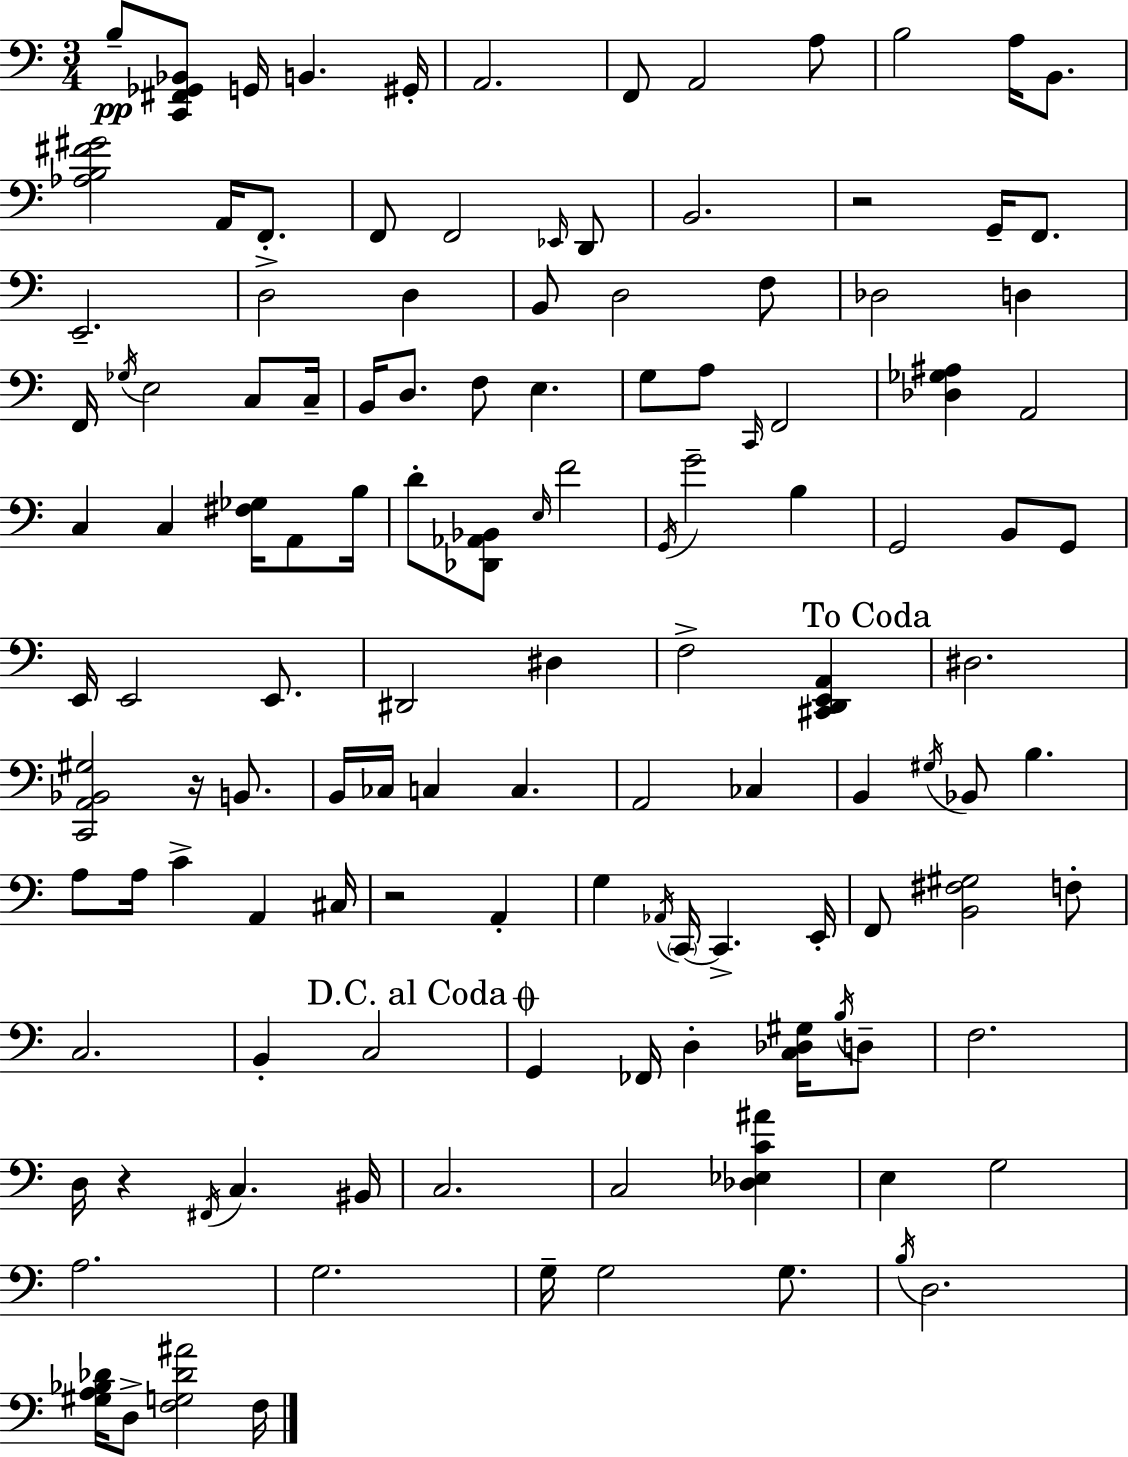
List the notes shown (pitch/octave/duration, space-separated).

B3/e [C2,F#2,Gb2,Bb2]/e G2/s B2/q. G#2/s A2/h. F2/e A2/h A3/e B3/h A3/s B2/e. [Ab3,B3,F#4,G#4]/h A2/s F2/e. F2/e F2/h {Eb2/s} D2/e B2/h. R/h G2/s F2/e. E2/h. D3/h D3/q B2/e D3/h F3/e Db3/h D3/q F2/s {Gb3/s} E3/h C3/e C3/s B2/s D3/e. F3/e E3/q. G3/e A3/e {C2/s} F2/h [Db3,Gb3,A#3]/q A2/h C3/q C3/q [F#3,Gb3]/s A2/e B3/s D4/e [Db2,Ab2,Bb2]/e {E3/s} F4/h {G2/s} G4/h B3/q G2/h B2/e G2/e E2/s E2/h E2/e. D#2/h D#3/q F3/h [C#2,D2,E2,A2]/q D#3/h. [C2,A2,Bb2,G#3]/h R/s B2/e. B2/s Cb3/s C3/q C3/q. A2/h Cb3/q B2/q {G#3/s} Bb2/e B3/q. A3/e A3/s C4/q A2/q C#3/s R/h A2/q G3/q {Ab2/s} C2/s C2/q. E2/s F2/e [B2,F#3,G#3]/h F3/e C3/h. B2/q C3/h G2/q Fb2/s D3/q [C3,Db3,G#3]/s {B3/s} D3/e F3/h. D3/s R/q {F#2/s} C3/q. B#2/s C3/h. C3/h [Db3,Eb3,C4,A#4]/q E3/q G3/h A3/h. G3/h. G3/s G3/h G3/e. {B3/s} D3/h. [G#3,A3,Bb3,Db4]/s D3/e [F3,G3,Db4,A#4]/h F3/s